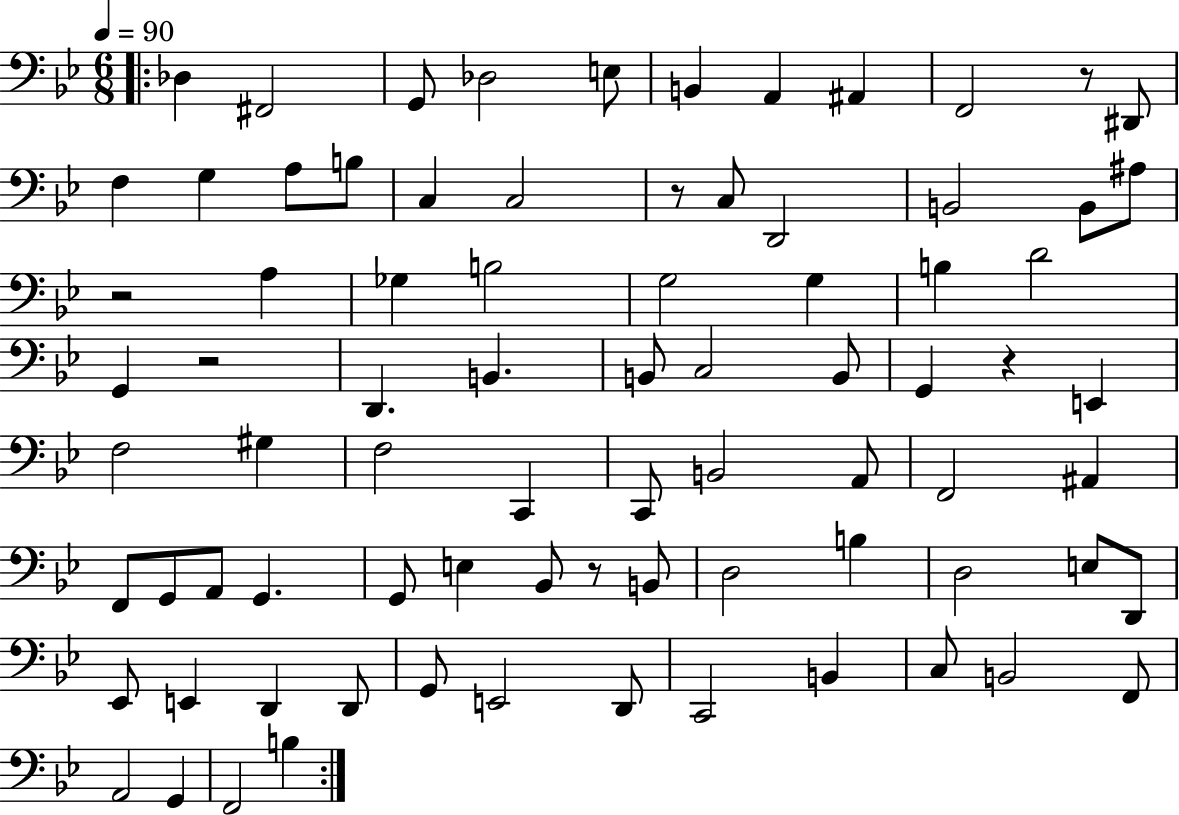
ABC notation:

X:1
T:
M:6/8
L:1/8
Q:1/4=90
K:Bb clef=bass
|: _D,2 ^F,,4 | G,, _D,4 =E, | =B,,2 A,,2 ^A,,2 | F,,4 z ^D,, |
F,2 G,2 A, =B, | C,2 C,4 | z C, D,,4 | =B,,4 =B,, ^A, |
z4 A,2 | _G,2 =B,4 | G,4 G,2 | =B,2 D4 |
G,,2 z4 | D,,3 =B,,3 | =B,, C,4 =B,, | G,,2 z2 =E,,2 |
F,4 ^G,2 | F,4 C,,2 | C,, =B,,4 A,, | F,,4 ^A,,2 |
F,, G,, A,, G,,3 | G,, =E,2 B,, z =B,, | D,4 =B,2 | D,4 =E, D,, |
E,, =E,,2 D,,2 D,, | G,, =E,,4 D,, | C,,4 =B,,2 | C, =B,,4 F,, |
A,,4 G,,2 | F,,4 =B,2 :|